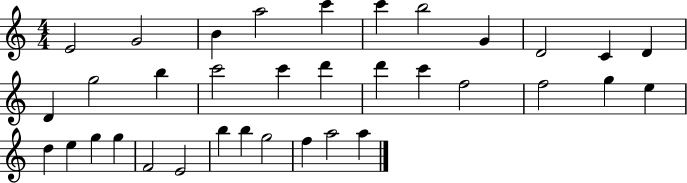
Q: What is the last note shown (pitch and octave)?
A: A5